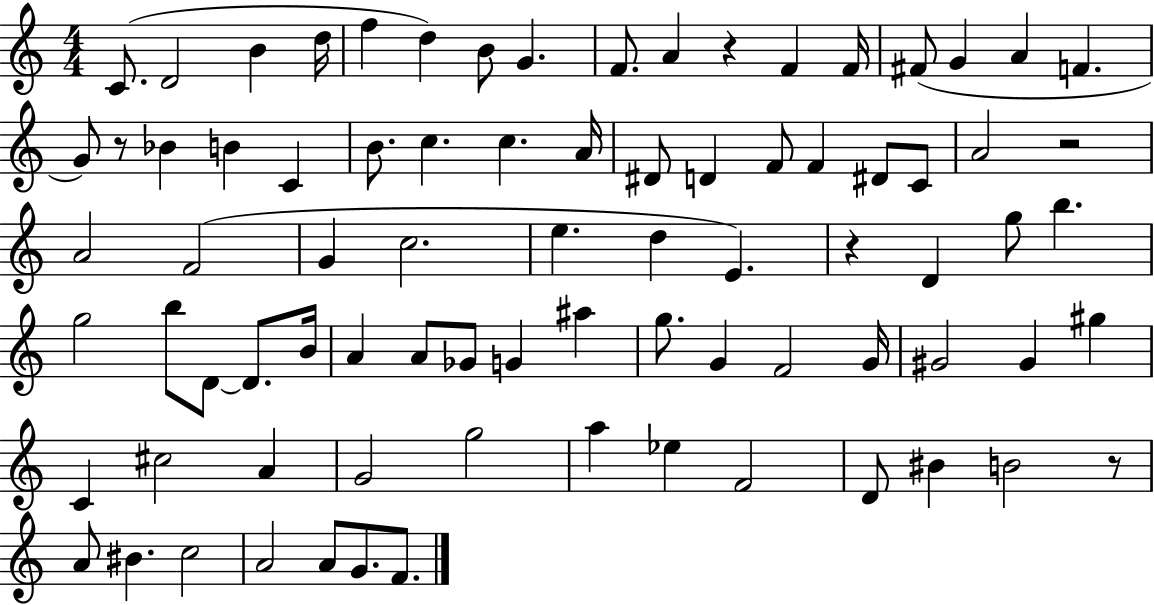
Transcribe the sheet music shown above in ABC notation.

X:1
T:
M:4/4
L:1/8
K:C
(C3/2 D4 B2 d/2 | f2 d2) B G3 | F3/2 A2 z2 F2 F/2 | (^F G2 A2 =F3 |
G) z _B2 =B2 C2 | B3/2 c3 c3 A/2 | ^D =D2 F F2 ^D C | A4 z4 |
A4 (F4 | G2 c6 | e3 d2 E3) | z2 D2 g b3 |
g4 b D- D3/2 B/2 | A2 A _G =G2 ^a2 | g3/2 G2 F4 G/2 | ^G4 ^G2 ^g2 |
C2 ^c4 A2 | G4 g4 | a2 _e2 F4 | D ^B2 =B4 z |
A ^B3 c4 | A4 A G3/2 F3/2 |]